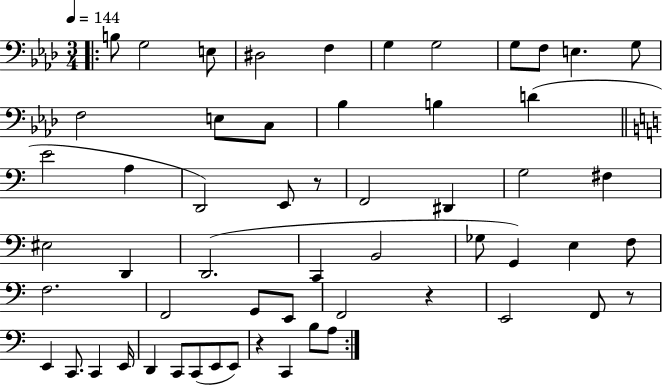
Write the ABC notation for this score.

X:1
T:
M:3/4
L:1/8
Q:1/4=144
K:Ab clef=bass
|: =B, G,4 =E, | ^D,4 F,2 | G,2 G,4 | G, F, =E,3 G, |
F,4 =E, C, | B,2 =B,2 (=D2 ||
K:C clef=bass
E4 A,2 | D,,4) E,, z | F,,4 ^D,,2 | G,4 ^F,2 |
^E,4 D,,2 | (D,,6 | C,,2 B,,4 | _G, =G,,2) E,2 F, |
F,6 | F,,4 G,, E,, | F,,4 z2 | E,,4 F,, z |
E,,2 C,,3/2 C,,2 E,,/2 | D,,2 C,, (C,, E,, E,,) | z2 C,,2 B, A, :|